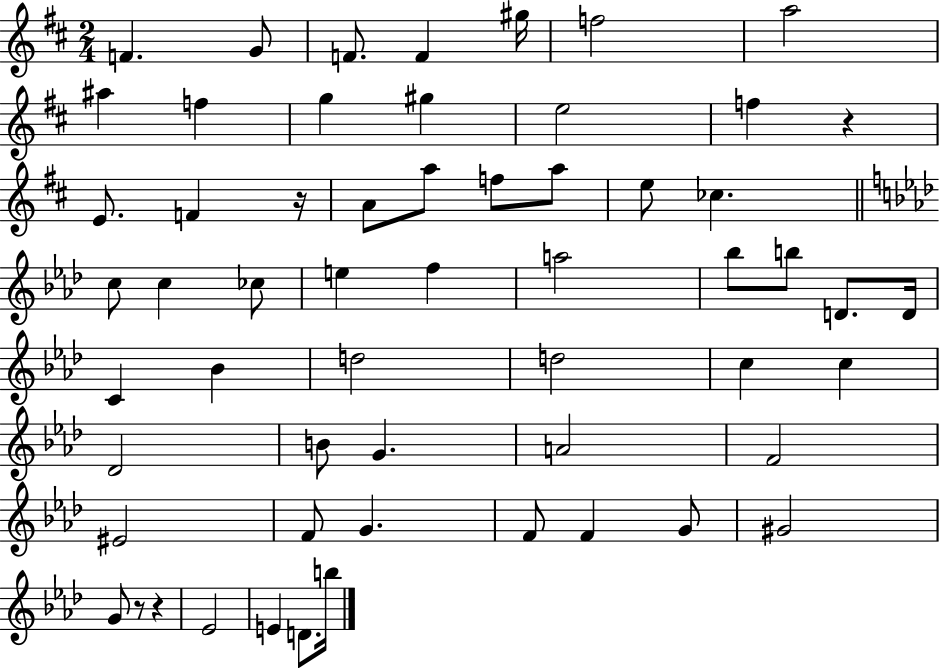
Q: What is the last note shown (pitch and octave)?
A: B5